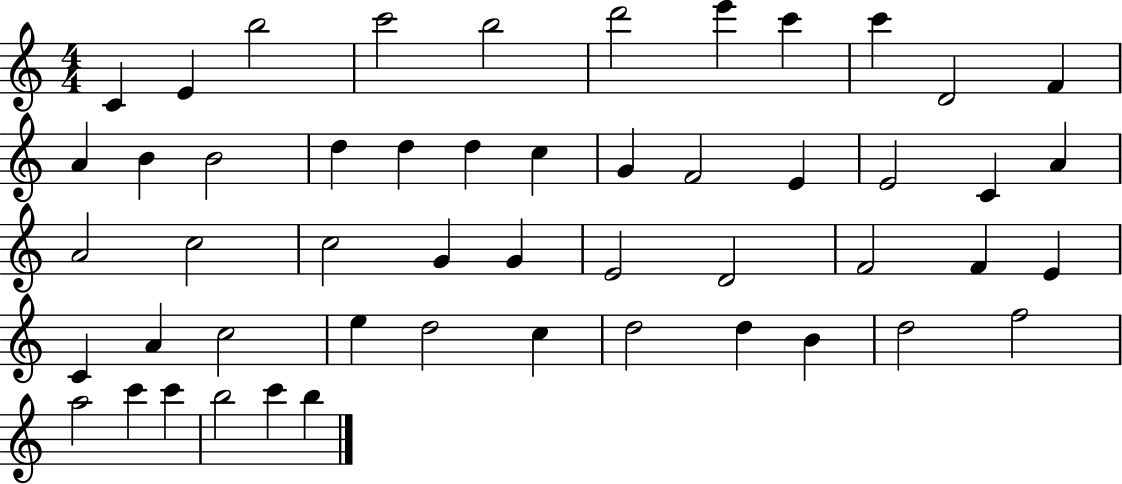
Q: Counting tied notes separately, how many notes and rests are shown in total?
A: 51